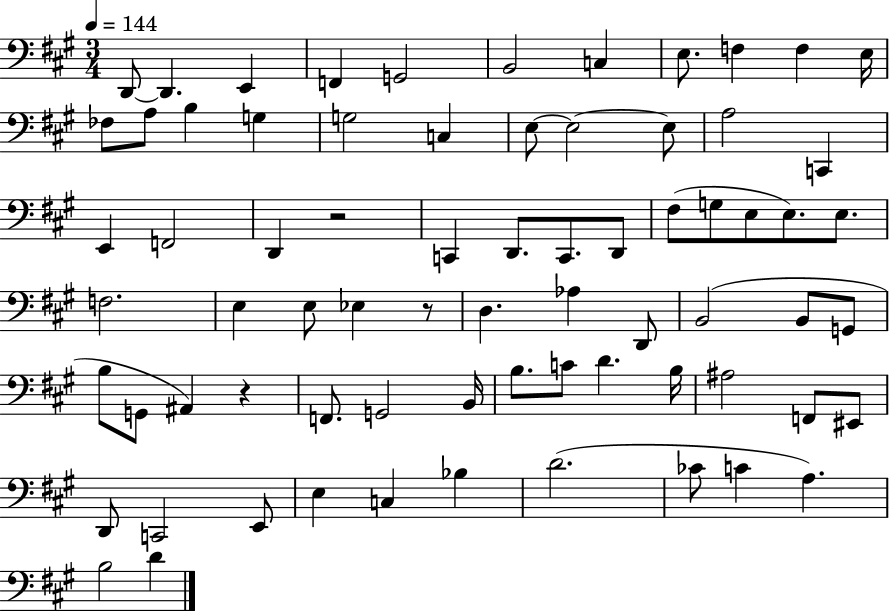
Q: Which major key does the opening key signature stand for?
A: A major